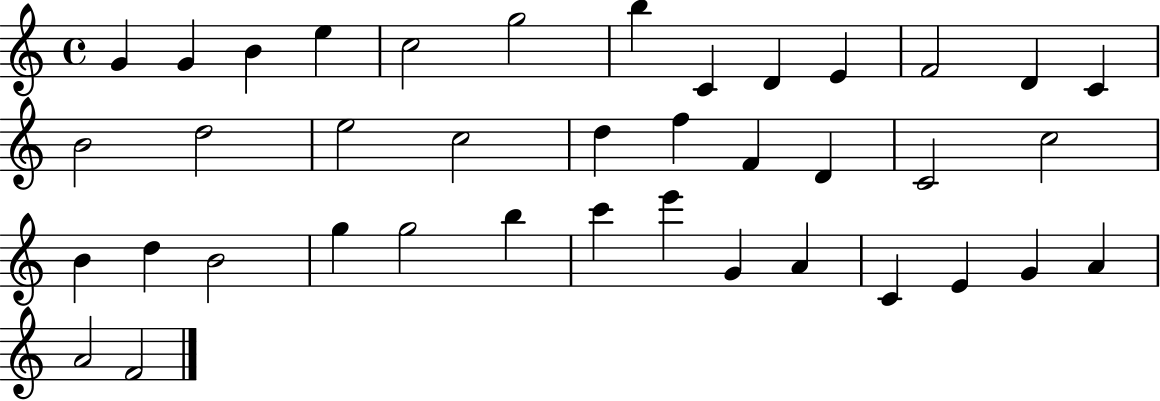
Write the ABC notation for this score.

X:1
T:
M:C
L:1/8
K:C
G2 G2 B2 e2 | c4 g4 | b2 C2 D2 E2 | F4 D2 C2 |
B4 d4 | e4 c4 | d2 f2 F2 D2 | C4 c4 |
B2 d2 B4 | g2 g4 b2 | c'2 e'2 G2 A2 | C2 E2 G2 A2 |
A4 F4 |]